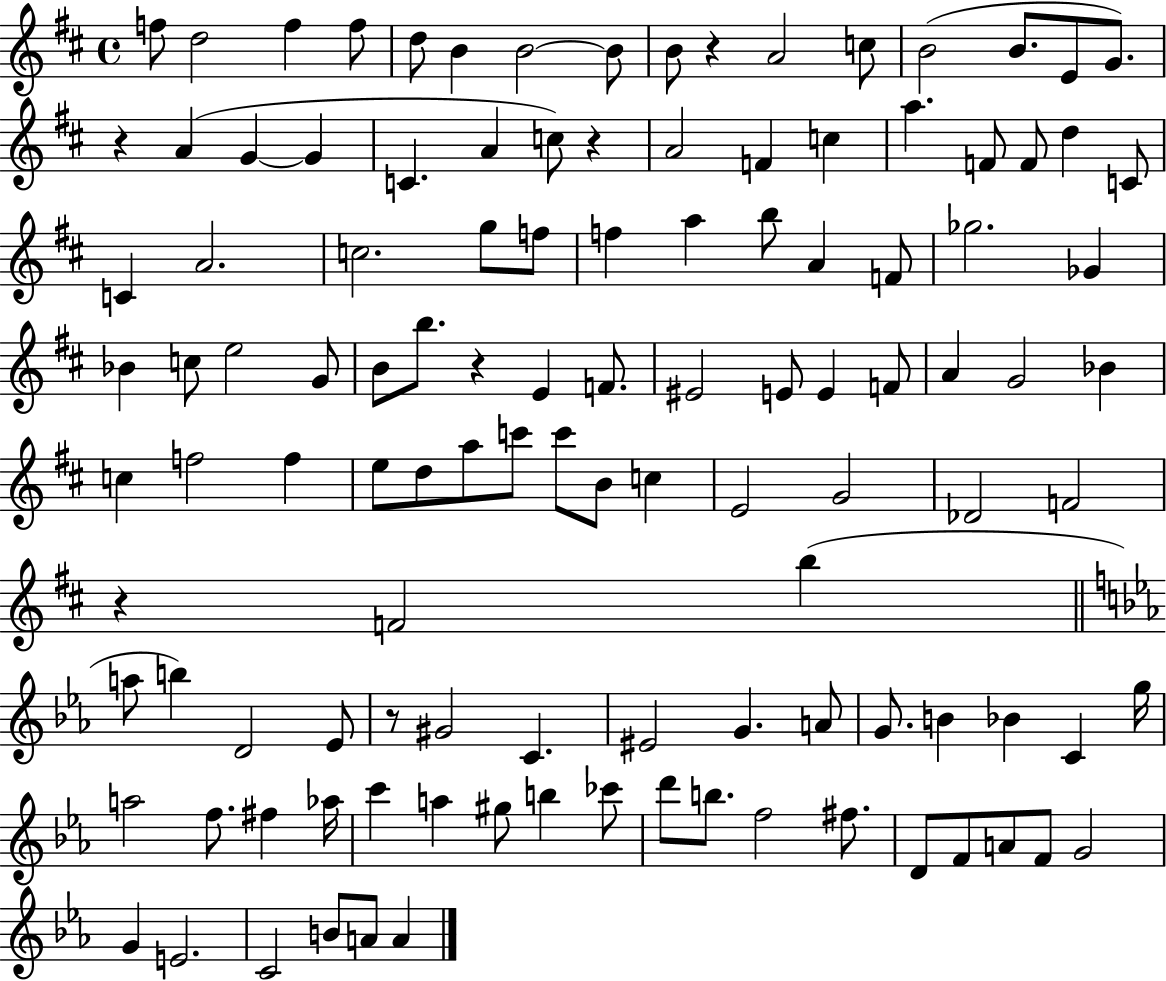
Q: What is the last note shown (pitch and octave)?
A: A4